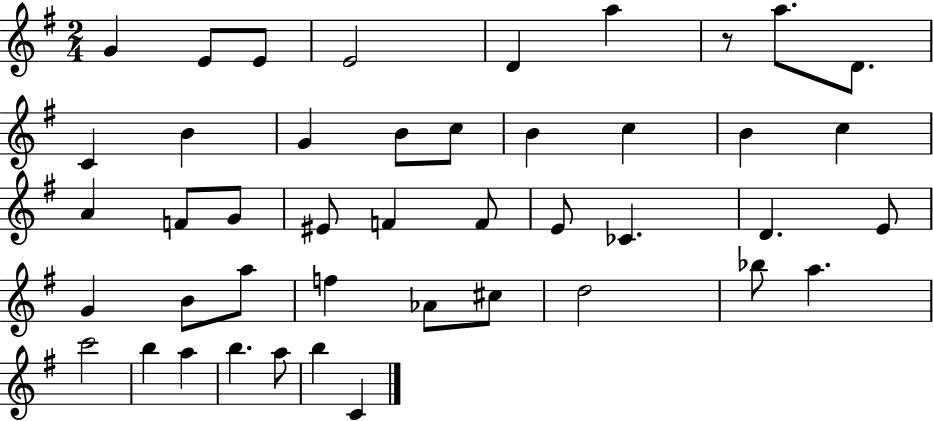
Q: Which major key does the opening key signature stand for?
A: G major